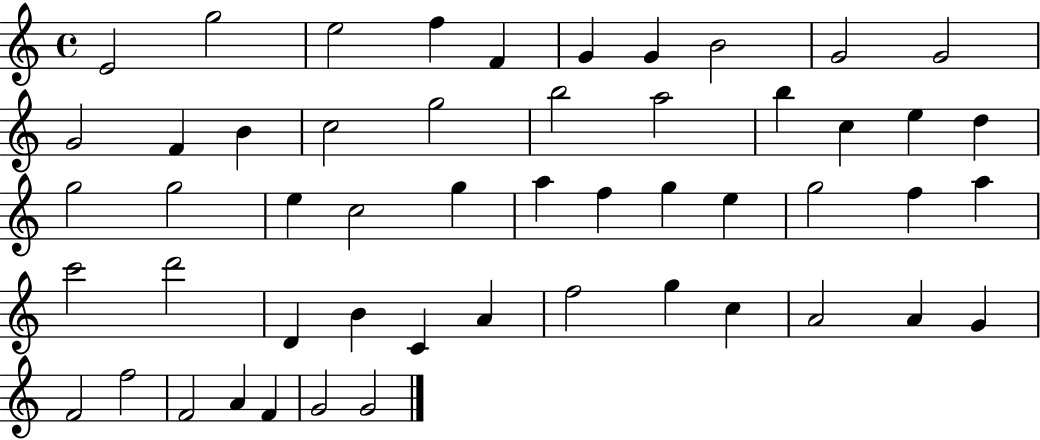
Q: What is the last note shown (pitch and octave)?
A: G4